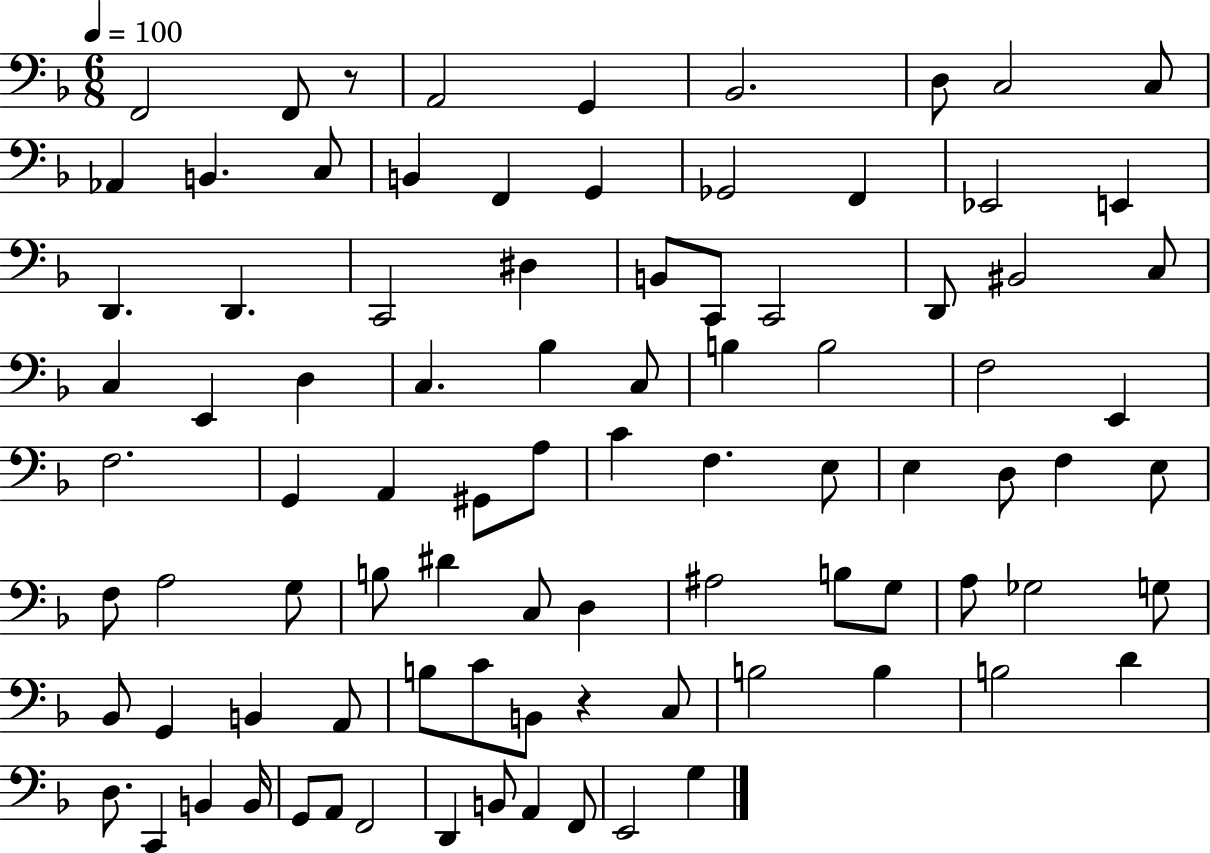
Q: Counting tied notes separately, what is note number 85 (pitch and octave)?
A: A2